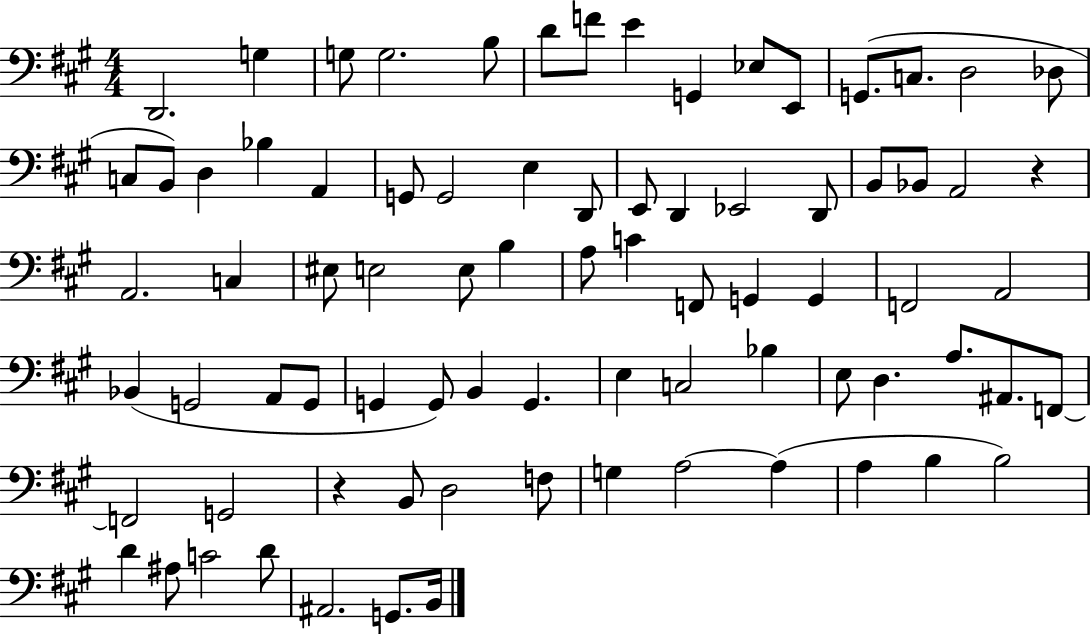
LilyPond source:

{
  \clef bass
  \numericTimeSignature
  \time 4/4
  \key a \major
  d,2. g4 | g8 g2. b8 | d'8 f'8 e'4 g,4 ees8 e,8 | g,8.( c8. d2 des8 | \break c8 b,8) d4 bes4 a,4 | g,8 g,2 e4 d,8 | e,8 d,4 ees,2 d,8 | b,8 bes,8 a,2 r4 | \break a,2. c4 | eis8 e2 e8 b4 | a8 c'4 f,8 g,4 g,4 | f,2 a,2 | \break bes,4( g,2 a,8 g,8 | g,4 g,8) b,4 g,4. | e4 c2 bes4 | e8 d4. a8. ais,8. f,8~ | \break f,2 g,2 | r4 b,8 d2 f8 | g4 a2~ a4( | a4 b4 b2) | \break d'4 ais8 c'2 d'8 | ais,2. g,8. b,16 | \bar "|."
}